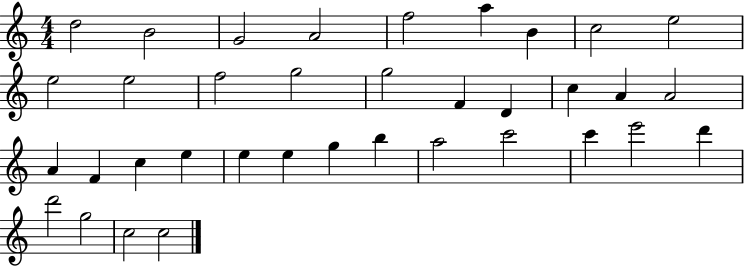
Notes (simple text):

D5/h B4/h G4/h A4/h F5/h A5/q B4/q C5/h E5/h E5/h E5/h F5/h G5/h G5/h F4/q D4/q C5/q A4/q A4/h A4/q F4/q C5/q E5/q E5/q E5/q G5/q B5/q A5/h C6/h C6/q E6/h D6/q D6/h G5/h C5/h C5/h